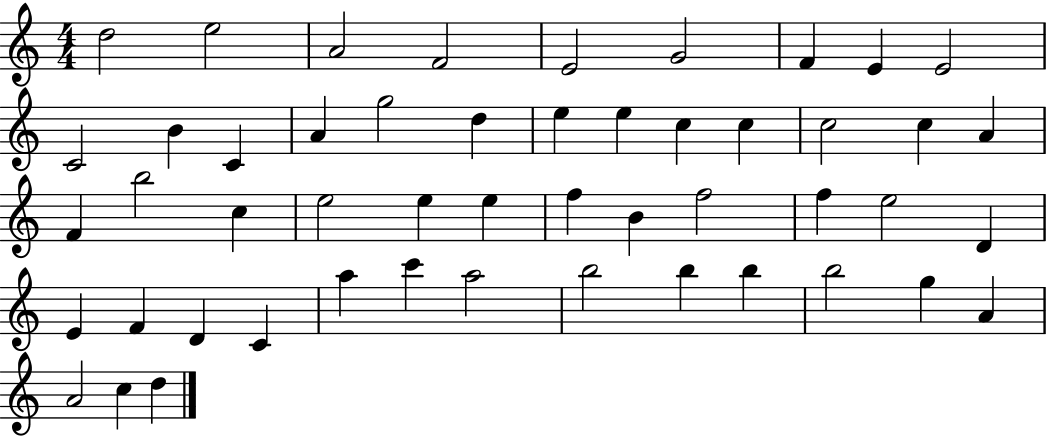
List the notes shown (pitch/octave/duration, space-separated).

D5/h E5/h A4/h F4/h E4/h G4/h F4/q E4/q E4/h C4/h B4/q C4/q A4/q G5/h D5/q E5/q E5/q C5/q C5/q C5/h C5/q A4/q F4/q B5/h C5/q E5/h E5/q E5/q F5/q B4/q F5/h F5/q E5/h D4/q E4/q F4/q D4/q C4/q A5/q C6/q A5/h B5/h B5/q B5/q B5/h G5/q A4/q A4/h C5/q D5/q